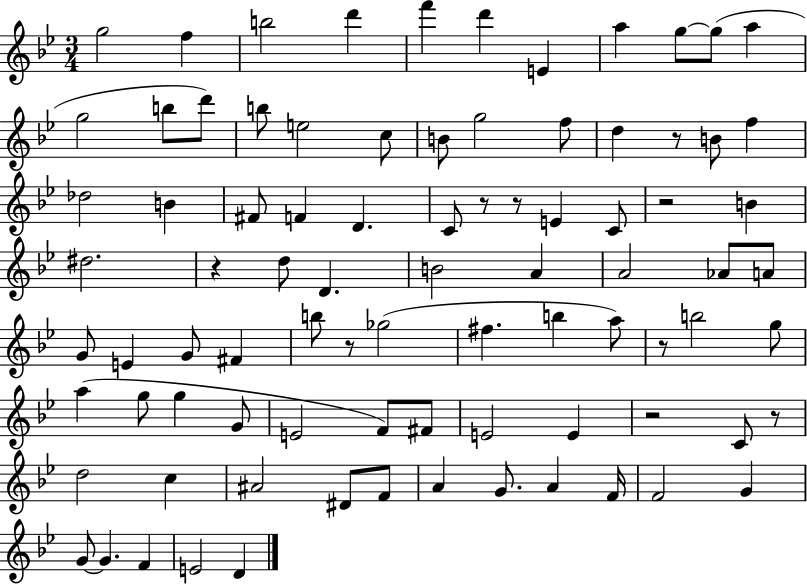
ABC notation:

X:1
T:
M:3/4
L:1/8
K:Bb
g4 f2 | =b4 d'2 | f'2 d'2 =E2 | a2 g- (g a2 |
g4 =b d') | =b =e4 c | =B g4 f | d2 z =B f2 |
_d4 =B2 | ^F =F2 D3 | C z z =E2 C | z4 =B2 |
^d6 | z2 d D3 | =B4 A2 | A4 _A =A |
G =E2 G ^F2 | =b z (_g4 | ^f3 =b2 a) | z =b4 g |
(a2 g g2 G | =E4 F) ^F | =E4 =E2 | z4 C z |
d4 c2 | ^A4 ^D F | A2 G3/2 A2 F/2 | F4 G2 |
G- G3 F2 | =E4 D2 |]